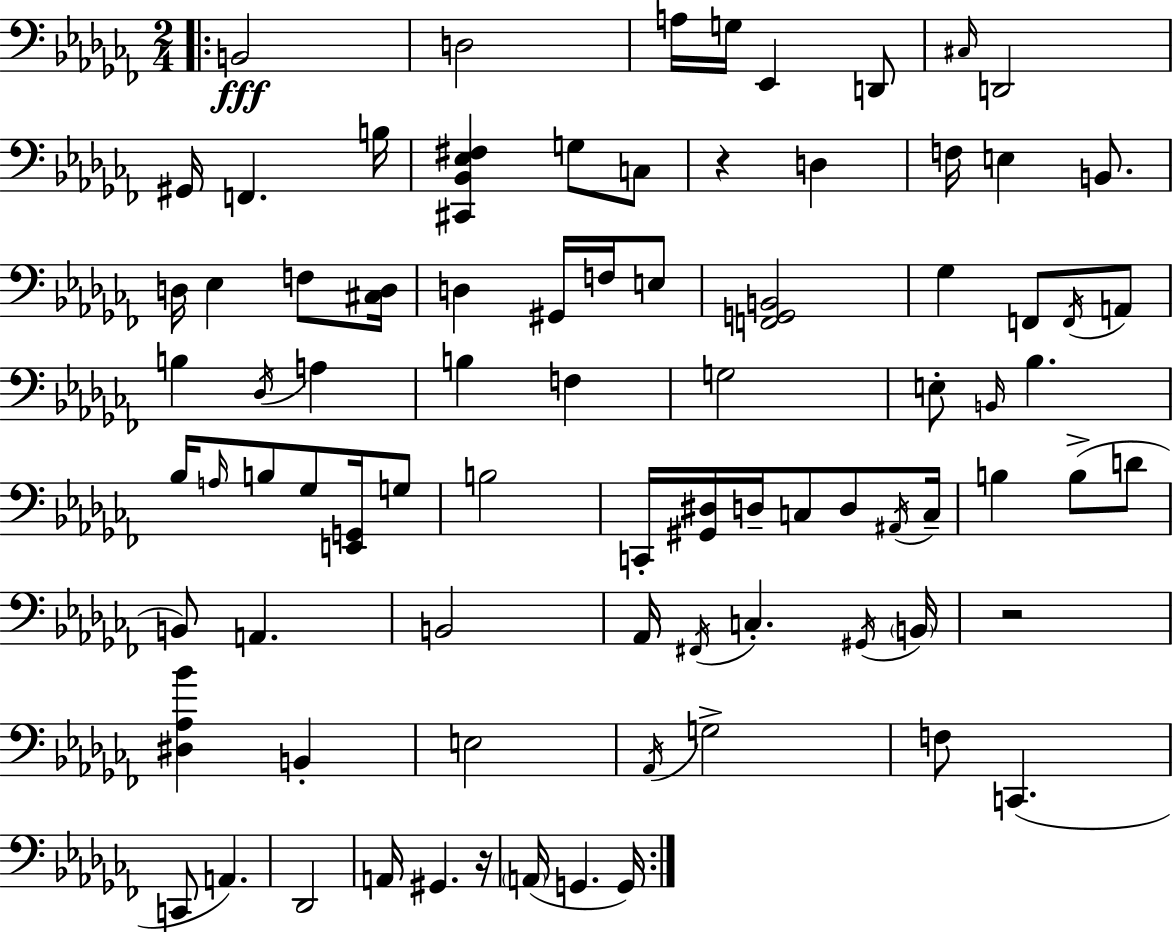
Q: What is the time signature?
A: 2/4